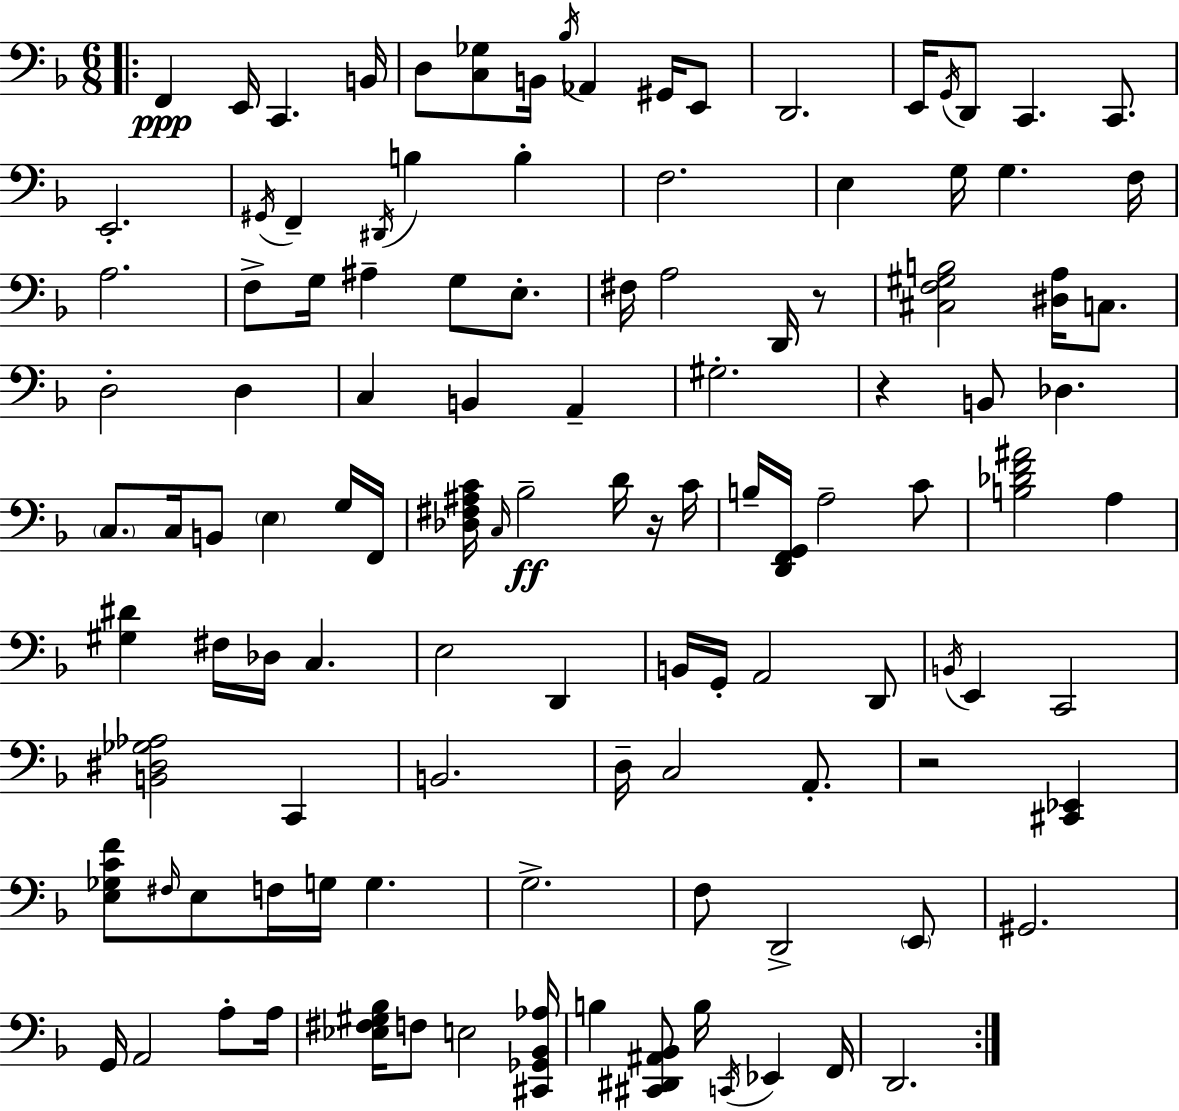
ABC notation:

X:1
T:
M:6/8
L:1/8
K:Dm clef=bass
|: !ppp!F,,2 E,,/2 C,,3 =B,,/2 | D, [C,_G,] =B,,/2 {/_B,/2} _A,,2 ^G,,/2 E,, | D,,6 | E,,/2 {/G,,/2} D,, C,,3 C,,3/2 |
.E,,6 | {/^G,,/2} !tenuto!F,,2 {/^D,,/2} =B,2 .=B,2 | F,6 | E,2 G,/2 G,3 F,/2 |
A,6 | !accent!F, G,/2 !tenuto!^A,2 G, .E,3/2 | ^F,/2 A,4 D,,/2 z | [^C,F,^G,=B,]4 [^D,A,]/2 =C,3/2 |
.D,4 D,2 | C,2 =B,,2 !tenuto!A,,2 | .^G,6 | z2 =B,, _D,3 |
C,3/2 C,/2 =B,, E,2 G,/2 F,,/2 | [_D,^F,^A,C]/2 {C,/2} !ff!!tenuto!B,4 =D/2 z/2 C/2 | !tenuto!=B,/2 [D,,F,,G,,]/2 !tenuto!A,4 C | [=B,_DF^A]4 =A,2 |
[^G,^D]2 ^F,/2 _D,/2 C,3 | E,4 D,,2 | =B,,/2 .G,,/2 A,,4 D,, | {/=B,,/2} E,,2 C,,4 |
[=B,,^D,_G,_A,]4 C,,2 | =B,,6 | !tenuto!D,/2 C,4 .A,,3/2 | z4 [^C,,_E,,]2 |
[E,_G,CF] {^F,/2} E, =F,/2 =G,/2 =G,3 | !accent!G,6 | F, !accent!D,,4 E,, | ^G,,6 |
G,,/2 A,,4 .A, A,/2 | [_E,^F,^G,B,]/2 =F, =E,4 [^C,,_G,,B,,_A,]/2 | =B,2 [^C,,^D,,^A,,_B,,] =B,/2 {/=C,,/2} _E,,2 F,,/2 | D,,6 :|